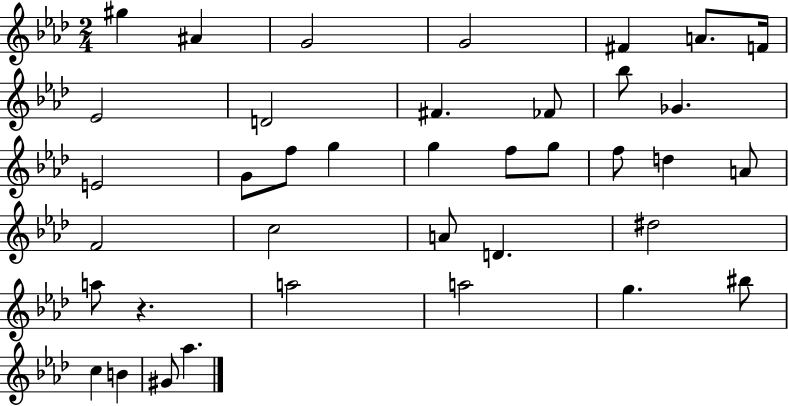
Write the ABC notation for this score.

X:1
T:
M:2/4
L:1/8
K:Ab
^g2 ^A2 | G4 | G4 | ^F2 =A3/2 =F/2 |
E4 | =D4 | ^F3 _F | b _G3 |
=E4 | G f g2 | g2 f g | f =d2 =A |
F4 | c4 | =A =D3 | ^d4 |
=a z3 | =a4 | =a4 | g3 ^b |
c2 =B2 | ^G a3 |]